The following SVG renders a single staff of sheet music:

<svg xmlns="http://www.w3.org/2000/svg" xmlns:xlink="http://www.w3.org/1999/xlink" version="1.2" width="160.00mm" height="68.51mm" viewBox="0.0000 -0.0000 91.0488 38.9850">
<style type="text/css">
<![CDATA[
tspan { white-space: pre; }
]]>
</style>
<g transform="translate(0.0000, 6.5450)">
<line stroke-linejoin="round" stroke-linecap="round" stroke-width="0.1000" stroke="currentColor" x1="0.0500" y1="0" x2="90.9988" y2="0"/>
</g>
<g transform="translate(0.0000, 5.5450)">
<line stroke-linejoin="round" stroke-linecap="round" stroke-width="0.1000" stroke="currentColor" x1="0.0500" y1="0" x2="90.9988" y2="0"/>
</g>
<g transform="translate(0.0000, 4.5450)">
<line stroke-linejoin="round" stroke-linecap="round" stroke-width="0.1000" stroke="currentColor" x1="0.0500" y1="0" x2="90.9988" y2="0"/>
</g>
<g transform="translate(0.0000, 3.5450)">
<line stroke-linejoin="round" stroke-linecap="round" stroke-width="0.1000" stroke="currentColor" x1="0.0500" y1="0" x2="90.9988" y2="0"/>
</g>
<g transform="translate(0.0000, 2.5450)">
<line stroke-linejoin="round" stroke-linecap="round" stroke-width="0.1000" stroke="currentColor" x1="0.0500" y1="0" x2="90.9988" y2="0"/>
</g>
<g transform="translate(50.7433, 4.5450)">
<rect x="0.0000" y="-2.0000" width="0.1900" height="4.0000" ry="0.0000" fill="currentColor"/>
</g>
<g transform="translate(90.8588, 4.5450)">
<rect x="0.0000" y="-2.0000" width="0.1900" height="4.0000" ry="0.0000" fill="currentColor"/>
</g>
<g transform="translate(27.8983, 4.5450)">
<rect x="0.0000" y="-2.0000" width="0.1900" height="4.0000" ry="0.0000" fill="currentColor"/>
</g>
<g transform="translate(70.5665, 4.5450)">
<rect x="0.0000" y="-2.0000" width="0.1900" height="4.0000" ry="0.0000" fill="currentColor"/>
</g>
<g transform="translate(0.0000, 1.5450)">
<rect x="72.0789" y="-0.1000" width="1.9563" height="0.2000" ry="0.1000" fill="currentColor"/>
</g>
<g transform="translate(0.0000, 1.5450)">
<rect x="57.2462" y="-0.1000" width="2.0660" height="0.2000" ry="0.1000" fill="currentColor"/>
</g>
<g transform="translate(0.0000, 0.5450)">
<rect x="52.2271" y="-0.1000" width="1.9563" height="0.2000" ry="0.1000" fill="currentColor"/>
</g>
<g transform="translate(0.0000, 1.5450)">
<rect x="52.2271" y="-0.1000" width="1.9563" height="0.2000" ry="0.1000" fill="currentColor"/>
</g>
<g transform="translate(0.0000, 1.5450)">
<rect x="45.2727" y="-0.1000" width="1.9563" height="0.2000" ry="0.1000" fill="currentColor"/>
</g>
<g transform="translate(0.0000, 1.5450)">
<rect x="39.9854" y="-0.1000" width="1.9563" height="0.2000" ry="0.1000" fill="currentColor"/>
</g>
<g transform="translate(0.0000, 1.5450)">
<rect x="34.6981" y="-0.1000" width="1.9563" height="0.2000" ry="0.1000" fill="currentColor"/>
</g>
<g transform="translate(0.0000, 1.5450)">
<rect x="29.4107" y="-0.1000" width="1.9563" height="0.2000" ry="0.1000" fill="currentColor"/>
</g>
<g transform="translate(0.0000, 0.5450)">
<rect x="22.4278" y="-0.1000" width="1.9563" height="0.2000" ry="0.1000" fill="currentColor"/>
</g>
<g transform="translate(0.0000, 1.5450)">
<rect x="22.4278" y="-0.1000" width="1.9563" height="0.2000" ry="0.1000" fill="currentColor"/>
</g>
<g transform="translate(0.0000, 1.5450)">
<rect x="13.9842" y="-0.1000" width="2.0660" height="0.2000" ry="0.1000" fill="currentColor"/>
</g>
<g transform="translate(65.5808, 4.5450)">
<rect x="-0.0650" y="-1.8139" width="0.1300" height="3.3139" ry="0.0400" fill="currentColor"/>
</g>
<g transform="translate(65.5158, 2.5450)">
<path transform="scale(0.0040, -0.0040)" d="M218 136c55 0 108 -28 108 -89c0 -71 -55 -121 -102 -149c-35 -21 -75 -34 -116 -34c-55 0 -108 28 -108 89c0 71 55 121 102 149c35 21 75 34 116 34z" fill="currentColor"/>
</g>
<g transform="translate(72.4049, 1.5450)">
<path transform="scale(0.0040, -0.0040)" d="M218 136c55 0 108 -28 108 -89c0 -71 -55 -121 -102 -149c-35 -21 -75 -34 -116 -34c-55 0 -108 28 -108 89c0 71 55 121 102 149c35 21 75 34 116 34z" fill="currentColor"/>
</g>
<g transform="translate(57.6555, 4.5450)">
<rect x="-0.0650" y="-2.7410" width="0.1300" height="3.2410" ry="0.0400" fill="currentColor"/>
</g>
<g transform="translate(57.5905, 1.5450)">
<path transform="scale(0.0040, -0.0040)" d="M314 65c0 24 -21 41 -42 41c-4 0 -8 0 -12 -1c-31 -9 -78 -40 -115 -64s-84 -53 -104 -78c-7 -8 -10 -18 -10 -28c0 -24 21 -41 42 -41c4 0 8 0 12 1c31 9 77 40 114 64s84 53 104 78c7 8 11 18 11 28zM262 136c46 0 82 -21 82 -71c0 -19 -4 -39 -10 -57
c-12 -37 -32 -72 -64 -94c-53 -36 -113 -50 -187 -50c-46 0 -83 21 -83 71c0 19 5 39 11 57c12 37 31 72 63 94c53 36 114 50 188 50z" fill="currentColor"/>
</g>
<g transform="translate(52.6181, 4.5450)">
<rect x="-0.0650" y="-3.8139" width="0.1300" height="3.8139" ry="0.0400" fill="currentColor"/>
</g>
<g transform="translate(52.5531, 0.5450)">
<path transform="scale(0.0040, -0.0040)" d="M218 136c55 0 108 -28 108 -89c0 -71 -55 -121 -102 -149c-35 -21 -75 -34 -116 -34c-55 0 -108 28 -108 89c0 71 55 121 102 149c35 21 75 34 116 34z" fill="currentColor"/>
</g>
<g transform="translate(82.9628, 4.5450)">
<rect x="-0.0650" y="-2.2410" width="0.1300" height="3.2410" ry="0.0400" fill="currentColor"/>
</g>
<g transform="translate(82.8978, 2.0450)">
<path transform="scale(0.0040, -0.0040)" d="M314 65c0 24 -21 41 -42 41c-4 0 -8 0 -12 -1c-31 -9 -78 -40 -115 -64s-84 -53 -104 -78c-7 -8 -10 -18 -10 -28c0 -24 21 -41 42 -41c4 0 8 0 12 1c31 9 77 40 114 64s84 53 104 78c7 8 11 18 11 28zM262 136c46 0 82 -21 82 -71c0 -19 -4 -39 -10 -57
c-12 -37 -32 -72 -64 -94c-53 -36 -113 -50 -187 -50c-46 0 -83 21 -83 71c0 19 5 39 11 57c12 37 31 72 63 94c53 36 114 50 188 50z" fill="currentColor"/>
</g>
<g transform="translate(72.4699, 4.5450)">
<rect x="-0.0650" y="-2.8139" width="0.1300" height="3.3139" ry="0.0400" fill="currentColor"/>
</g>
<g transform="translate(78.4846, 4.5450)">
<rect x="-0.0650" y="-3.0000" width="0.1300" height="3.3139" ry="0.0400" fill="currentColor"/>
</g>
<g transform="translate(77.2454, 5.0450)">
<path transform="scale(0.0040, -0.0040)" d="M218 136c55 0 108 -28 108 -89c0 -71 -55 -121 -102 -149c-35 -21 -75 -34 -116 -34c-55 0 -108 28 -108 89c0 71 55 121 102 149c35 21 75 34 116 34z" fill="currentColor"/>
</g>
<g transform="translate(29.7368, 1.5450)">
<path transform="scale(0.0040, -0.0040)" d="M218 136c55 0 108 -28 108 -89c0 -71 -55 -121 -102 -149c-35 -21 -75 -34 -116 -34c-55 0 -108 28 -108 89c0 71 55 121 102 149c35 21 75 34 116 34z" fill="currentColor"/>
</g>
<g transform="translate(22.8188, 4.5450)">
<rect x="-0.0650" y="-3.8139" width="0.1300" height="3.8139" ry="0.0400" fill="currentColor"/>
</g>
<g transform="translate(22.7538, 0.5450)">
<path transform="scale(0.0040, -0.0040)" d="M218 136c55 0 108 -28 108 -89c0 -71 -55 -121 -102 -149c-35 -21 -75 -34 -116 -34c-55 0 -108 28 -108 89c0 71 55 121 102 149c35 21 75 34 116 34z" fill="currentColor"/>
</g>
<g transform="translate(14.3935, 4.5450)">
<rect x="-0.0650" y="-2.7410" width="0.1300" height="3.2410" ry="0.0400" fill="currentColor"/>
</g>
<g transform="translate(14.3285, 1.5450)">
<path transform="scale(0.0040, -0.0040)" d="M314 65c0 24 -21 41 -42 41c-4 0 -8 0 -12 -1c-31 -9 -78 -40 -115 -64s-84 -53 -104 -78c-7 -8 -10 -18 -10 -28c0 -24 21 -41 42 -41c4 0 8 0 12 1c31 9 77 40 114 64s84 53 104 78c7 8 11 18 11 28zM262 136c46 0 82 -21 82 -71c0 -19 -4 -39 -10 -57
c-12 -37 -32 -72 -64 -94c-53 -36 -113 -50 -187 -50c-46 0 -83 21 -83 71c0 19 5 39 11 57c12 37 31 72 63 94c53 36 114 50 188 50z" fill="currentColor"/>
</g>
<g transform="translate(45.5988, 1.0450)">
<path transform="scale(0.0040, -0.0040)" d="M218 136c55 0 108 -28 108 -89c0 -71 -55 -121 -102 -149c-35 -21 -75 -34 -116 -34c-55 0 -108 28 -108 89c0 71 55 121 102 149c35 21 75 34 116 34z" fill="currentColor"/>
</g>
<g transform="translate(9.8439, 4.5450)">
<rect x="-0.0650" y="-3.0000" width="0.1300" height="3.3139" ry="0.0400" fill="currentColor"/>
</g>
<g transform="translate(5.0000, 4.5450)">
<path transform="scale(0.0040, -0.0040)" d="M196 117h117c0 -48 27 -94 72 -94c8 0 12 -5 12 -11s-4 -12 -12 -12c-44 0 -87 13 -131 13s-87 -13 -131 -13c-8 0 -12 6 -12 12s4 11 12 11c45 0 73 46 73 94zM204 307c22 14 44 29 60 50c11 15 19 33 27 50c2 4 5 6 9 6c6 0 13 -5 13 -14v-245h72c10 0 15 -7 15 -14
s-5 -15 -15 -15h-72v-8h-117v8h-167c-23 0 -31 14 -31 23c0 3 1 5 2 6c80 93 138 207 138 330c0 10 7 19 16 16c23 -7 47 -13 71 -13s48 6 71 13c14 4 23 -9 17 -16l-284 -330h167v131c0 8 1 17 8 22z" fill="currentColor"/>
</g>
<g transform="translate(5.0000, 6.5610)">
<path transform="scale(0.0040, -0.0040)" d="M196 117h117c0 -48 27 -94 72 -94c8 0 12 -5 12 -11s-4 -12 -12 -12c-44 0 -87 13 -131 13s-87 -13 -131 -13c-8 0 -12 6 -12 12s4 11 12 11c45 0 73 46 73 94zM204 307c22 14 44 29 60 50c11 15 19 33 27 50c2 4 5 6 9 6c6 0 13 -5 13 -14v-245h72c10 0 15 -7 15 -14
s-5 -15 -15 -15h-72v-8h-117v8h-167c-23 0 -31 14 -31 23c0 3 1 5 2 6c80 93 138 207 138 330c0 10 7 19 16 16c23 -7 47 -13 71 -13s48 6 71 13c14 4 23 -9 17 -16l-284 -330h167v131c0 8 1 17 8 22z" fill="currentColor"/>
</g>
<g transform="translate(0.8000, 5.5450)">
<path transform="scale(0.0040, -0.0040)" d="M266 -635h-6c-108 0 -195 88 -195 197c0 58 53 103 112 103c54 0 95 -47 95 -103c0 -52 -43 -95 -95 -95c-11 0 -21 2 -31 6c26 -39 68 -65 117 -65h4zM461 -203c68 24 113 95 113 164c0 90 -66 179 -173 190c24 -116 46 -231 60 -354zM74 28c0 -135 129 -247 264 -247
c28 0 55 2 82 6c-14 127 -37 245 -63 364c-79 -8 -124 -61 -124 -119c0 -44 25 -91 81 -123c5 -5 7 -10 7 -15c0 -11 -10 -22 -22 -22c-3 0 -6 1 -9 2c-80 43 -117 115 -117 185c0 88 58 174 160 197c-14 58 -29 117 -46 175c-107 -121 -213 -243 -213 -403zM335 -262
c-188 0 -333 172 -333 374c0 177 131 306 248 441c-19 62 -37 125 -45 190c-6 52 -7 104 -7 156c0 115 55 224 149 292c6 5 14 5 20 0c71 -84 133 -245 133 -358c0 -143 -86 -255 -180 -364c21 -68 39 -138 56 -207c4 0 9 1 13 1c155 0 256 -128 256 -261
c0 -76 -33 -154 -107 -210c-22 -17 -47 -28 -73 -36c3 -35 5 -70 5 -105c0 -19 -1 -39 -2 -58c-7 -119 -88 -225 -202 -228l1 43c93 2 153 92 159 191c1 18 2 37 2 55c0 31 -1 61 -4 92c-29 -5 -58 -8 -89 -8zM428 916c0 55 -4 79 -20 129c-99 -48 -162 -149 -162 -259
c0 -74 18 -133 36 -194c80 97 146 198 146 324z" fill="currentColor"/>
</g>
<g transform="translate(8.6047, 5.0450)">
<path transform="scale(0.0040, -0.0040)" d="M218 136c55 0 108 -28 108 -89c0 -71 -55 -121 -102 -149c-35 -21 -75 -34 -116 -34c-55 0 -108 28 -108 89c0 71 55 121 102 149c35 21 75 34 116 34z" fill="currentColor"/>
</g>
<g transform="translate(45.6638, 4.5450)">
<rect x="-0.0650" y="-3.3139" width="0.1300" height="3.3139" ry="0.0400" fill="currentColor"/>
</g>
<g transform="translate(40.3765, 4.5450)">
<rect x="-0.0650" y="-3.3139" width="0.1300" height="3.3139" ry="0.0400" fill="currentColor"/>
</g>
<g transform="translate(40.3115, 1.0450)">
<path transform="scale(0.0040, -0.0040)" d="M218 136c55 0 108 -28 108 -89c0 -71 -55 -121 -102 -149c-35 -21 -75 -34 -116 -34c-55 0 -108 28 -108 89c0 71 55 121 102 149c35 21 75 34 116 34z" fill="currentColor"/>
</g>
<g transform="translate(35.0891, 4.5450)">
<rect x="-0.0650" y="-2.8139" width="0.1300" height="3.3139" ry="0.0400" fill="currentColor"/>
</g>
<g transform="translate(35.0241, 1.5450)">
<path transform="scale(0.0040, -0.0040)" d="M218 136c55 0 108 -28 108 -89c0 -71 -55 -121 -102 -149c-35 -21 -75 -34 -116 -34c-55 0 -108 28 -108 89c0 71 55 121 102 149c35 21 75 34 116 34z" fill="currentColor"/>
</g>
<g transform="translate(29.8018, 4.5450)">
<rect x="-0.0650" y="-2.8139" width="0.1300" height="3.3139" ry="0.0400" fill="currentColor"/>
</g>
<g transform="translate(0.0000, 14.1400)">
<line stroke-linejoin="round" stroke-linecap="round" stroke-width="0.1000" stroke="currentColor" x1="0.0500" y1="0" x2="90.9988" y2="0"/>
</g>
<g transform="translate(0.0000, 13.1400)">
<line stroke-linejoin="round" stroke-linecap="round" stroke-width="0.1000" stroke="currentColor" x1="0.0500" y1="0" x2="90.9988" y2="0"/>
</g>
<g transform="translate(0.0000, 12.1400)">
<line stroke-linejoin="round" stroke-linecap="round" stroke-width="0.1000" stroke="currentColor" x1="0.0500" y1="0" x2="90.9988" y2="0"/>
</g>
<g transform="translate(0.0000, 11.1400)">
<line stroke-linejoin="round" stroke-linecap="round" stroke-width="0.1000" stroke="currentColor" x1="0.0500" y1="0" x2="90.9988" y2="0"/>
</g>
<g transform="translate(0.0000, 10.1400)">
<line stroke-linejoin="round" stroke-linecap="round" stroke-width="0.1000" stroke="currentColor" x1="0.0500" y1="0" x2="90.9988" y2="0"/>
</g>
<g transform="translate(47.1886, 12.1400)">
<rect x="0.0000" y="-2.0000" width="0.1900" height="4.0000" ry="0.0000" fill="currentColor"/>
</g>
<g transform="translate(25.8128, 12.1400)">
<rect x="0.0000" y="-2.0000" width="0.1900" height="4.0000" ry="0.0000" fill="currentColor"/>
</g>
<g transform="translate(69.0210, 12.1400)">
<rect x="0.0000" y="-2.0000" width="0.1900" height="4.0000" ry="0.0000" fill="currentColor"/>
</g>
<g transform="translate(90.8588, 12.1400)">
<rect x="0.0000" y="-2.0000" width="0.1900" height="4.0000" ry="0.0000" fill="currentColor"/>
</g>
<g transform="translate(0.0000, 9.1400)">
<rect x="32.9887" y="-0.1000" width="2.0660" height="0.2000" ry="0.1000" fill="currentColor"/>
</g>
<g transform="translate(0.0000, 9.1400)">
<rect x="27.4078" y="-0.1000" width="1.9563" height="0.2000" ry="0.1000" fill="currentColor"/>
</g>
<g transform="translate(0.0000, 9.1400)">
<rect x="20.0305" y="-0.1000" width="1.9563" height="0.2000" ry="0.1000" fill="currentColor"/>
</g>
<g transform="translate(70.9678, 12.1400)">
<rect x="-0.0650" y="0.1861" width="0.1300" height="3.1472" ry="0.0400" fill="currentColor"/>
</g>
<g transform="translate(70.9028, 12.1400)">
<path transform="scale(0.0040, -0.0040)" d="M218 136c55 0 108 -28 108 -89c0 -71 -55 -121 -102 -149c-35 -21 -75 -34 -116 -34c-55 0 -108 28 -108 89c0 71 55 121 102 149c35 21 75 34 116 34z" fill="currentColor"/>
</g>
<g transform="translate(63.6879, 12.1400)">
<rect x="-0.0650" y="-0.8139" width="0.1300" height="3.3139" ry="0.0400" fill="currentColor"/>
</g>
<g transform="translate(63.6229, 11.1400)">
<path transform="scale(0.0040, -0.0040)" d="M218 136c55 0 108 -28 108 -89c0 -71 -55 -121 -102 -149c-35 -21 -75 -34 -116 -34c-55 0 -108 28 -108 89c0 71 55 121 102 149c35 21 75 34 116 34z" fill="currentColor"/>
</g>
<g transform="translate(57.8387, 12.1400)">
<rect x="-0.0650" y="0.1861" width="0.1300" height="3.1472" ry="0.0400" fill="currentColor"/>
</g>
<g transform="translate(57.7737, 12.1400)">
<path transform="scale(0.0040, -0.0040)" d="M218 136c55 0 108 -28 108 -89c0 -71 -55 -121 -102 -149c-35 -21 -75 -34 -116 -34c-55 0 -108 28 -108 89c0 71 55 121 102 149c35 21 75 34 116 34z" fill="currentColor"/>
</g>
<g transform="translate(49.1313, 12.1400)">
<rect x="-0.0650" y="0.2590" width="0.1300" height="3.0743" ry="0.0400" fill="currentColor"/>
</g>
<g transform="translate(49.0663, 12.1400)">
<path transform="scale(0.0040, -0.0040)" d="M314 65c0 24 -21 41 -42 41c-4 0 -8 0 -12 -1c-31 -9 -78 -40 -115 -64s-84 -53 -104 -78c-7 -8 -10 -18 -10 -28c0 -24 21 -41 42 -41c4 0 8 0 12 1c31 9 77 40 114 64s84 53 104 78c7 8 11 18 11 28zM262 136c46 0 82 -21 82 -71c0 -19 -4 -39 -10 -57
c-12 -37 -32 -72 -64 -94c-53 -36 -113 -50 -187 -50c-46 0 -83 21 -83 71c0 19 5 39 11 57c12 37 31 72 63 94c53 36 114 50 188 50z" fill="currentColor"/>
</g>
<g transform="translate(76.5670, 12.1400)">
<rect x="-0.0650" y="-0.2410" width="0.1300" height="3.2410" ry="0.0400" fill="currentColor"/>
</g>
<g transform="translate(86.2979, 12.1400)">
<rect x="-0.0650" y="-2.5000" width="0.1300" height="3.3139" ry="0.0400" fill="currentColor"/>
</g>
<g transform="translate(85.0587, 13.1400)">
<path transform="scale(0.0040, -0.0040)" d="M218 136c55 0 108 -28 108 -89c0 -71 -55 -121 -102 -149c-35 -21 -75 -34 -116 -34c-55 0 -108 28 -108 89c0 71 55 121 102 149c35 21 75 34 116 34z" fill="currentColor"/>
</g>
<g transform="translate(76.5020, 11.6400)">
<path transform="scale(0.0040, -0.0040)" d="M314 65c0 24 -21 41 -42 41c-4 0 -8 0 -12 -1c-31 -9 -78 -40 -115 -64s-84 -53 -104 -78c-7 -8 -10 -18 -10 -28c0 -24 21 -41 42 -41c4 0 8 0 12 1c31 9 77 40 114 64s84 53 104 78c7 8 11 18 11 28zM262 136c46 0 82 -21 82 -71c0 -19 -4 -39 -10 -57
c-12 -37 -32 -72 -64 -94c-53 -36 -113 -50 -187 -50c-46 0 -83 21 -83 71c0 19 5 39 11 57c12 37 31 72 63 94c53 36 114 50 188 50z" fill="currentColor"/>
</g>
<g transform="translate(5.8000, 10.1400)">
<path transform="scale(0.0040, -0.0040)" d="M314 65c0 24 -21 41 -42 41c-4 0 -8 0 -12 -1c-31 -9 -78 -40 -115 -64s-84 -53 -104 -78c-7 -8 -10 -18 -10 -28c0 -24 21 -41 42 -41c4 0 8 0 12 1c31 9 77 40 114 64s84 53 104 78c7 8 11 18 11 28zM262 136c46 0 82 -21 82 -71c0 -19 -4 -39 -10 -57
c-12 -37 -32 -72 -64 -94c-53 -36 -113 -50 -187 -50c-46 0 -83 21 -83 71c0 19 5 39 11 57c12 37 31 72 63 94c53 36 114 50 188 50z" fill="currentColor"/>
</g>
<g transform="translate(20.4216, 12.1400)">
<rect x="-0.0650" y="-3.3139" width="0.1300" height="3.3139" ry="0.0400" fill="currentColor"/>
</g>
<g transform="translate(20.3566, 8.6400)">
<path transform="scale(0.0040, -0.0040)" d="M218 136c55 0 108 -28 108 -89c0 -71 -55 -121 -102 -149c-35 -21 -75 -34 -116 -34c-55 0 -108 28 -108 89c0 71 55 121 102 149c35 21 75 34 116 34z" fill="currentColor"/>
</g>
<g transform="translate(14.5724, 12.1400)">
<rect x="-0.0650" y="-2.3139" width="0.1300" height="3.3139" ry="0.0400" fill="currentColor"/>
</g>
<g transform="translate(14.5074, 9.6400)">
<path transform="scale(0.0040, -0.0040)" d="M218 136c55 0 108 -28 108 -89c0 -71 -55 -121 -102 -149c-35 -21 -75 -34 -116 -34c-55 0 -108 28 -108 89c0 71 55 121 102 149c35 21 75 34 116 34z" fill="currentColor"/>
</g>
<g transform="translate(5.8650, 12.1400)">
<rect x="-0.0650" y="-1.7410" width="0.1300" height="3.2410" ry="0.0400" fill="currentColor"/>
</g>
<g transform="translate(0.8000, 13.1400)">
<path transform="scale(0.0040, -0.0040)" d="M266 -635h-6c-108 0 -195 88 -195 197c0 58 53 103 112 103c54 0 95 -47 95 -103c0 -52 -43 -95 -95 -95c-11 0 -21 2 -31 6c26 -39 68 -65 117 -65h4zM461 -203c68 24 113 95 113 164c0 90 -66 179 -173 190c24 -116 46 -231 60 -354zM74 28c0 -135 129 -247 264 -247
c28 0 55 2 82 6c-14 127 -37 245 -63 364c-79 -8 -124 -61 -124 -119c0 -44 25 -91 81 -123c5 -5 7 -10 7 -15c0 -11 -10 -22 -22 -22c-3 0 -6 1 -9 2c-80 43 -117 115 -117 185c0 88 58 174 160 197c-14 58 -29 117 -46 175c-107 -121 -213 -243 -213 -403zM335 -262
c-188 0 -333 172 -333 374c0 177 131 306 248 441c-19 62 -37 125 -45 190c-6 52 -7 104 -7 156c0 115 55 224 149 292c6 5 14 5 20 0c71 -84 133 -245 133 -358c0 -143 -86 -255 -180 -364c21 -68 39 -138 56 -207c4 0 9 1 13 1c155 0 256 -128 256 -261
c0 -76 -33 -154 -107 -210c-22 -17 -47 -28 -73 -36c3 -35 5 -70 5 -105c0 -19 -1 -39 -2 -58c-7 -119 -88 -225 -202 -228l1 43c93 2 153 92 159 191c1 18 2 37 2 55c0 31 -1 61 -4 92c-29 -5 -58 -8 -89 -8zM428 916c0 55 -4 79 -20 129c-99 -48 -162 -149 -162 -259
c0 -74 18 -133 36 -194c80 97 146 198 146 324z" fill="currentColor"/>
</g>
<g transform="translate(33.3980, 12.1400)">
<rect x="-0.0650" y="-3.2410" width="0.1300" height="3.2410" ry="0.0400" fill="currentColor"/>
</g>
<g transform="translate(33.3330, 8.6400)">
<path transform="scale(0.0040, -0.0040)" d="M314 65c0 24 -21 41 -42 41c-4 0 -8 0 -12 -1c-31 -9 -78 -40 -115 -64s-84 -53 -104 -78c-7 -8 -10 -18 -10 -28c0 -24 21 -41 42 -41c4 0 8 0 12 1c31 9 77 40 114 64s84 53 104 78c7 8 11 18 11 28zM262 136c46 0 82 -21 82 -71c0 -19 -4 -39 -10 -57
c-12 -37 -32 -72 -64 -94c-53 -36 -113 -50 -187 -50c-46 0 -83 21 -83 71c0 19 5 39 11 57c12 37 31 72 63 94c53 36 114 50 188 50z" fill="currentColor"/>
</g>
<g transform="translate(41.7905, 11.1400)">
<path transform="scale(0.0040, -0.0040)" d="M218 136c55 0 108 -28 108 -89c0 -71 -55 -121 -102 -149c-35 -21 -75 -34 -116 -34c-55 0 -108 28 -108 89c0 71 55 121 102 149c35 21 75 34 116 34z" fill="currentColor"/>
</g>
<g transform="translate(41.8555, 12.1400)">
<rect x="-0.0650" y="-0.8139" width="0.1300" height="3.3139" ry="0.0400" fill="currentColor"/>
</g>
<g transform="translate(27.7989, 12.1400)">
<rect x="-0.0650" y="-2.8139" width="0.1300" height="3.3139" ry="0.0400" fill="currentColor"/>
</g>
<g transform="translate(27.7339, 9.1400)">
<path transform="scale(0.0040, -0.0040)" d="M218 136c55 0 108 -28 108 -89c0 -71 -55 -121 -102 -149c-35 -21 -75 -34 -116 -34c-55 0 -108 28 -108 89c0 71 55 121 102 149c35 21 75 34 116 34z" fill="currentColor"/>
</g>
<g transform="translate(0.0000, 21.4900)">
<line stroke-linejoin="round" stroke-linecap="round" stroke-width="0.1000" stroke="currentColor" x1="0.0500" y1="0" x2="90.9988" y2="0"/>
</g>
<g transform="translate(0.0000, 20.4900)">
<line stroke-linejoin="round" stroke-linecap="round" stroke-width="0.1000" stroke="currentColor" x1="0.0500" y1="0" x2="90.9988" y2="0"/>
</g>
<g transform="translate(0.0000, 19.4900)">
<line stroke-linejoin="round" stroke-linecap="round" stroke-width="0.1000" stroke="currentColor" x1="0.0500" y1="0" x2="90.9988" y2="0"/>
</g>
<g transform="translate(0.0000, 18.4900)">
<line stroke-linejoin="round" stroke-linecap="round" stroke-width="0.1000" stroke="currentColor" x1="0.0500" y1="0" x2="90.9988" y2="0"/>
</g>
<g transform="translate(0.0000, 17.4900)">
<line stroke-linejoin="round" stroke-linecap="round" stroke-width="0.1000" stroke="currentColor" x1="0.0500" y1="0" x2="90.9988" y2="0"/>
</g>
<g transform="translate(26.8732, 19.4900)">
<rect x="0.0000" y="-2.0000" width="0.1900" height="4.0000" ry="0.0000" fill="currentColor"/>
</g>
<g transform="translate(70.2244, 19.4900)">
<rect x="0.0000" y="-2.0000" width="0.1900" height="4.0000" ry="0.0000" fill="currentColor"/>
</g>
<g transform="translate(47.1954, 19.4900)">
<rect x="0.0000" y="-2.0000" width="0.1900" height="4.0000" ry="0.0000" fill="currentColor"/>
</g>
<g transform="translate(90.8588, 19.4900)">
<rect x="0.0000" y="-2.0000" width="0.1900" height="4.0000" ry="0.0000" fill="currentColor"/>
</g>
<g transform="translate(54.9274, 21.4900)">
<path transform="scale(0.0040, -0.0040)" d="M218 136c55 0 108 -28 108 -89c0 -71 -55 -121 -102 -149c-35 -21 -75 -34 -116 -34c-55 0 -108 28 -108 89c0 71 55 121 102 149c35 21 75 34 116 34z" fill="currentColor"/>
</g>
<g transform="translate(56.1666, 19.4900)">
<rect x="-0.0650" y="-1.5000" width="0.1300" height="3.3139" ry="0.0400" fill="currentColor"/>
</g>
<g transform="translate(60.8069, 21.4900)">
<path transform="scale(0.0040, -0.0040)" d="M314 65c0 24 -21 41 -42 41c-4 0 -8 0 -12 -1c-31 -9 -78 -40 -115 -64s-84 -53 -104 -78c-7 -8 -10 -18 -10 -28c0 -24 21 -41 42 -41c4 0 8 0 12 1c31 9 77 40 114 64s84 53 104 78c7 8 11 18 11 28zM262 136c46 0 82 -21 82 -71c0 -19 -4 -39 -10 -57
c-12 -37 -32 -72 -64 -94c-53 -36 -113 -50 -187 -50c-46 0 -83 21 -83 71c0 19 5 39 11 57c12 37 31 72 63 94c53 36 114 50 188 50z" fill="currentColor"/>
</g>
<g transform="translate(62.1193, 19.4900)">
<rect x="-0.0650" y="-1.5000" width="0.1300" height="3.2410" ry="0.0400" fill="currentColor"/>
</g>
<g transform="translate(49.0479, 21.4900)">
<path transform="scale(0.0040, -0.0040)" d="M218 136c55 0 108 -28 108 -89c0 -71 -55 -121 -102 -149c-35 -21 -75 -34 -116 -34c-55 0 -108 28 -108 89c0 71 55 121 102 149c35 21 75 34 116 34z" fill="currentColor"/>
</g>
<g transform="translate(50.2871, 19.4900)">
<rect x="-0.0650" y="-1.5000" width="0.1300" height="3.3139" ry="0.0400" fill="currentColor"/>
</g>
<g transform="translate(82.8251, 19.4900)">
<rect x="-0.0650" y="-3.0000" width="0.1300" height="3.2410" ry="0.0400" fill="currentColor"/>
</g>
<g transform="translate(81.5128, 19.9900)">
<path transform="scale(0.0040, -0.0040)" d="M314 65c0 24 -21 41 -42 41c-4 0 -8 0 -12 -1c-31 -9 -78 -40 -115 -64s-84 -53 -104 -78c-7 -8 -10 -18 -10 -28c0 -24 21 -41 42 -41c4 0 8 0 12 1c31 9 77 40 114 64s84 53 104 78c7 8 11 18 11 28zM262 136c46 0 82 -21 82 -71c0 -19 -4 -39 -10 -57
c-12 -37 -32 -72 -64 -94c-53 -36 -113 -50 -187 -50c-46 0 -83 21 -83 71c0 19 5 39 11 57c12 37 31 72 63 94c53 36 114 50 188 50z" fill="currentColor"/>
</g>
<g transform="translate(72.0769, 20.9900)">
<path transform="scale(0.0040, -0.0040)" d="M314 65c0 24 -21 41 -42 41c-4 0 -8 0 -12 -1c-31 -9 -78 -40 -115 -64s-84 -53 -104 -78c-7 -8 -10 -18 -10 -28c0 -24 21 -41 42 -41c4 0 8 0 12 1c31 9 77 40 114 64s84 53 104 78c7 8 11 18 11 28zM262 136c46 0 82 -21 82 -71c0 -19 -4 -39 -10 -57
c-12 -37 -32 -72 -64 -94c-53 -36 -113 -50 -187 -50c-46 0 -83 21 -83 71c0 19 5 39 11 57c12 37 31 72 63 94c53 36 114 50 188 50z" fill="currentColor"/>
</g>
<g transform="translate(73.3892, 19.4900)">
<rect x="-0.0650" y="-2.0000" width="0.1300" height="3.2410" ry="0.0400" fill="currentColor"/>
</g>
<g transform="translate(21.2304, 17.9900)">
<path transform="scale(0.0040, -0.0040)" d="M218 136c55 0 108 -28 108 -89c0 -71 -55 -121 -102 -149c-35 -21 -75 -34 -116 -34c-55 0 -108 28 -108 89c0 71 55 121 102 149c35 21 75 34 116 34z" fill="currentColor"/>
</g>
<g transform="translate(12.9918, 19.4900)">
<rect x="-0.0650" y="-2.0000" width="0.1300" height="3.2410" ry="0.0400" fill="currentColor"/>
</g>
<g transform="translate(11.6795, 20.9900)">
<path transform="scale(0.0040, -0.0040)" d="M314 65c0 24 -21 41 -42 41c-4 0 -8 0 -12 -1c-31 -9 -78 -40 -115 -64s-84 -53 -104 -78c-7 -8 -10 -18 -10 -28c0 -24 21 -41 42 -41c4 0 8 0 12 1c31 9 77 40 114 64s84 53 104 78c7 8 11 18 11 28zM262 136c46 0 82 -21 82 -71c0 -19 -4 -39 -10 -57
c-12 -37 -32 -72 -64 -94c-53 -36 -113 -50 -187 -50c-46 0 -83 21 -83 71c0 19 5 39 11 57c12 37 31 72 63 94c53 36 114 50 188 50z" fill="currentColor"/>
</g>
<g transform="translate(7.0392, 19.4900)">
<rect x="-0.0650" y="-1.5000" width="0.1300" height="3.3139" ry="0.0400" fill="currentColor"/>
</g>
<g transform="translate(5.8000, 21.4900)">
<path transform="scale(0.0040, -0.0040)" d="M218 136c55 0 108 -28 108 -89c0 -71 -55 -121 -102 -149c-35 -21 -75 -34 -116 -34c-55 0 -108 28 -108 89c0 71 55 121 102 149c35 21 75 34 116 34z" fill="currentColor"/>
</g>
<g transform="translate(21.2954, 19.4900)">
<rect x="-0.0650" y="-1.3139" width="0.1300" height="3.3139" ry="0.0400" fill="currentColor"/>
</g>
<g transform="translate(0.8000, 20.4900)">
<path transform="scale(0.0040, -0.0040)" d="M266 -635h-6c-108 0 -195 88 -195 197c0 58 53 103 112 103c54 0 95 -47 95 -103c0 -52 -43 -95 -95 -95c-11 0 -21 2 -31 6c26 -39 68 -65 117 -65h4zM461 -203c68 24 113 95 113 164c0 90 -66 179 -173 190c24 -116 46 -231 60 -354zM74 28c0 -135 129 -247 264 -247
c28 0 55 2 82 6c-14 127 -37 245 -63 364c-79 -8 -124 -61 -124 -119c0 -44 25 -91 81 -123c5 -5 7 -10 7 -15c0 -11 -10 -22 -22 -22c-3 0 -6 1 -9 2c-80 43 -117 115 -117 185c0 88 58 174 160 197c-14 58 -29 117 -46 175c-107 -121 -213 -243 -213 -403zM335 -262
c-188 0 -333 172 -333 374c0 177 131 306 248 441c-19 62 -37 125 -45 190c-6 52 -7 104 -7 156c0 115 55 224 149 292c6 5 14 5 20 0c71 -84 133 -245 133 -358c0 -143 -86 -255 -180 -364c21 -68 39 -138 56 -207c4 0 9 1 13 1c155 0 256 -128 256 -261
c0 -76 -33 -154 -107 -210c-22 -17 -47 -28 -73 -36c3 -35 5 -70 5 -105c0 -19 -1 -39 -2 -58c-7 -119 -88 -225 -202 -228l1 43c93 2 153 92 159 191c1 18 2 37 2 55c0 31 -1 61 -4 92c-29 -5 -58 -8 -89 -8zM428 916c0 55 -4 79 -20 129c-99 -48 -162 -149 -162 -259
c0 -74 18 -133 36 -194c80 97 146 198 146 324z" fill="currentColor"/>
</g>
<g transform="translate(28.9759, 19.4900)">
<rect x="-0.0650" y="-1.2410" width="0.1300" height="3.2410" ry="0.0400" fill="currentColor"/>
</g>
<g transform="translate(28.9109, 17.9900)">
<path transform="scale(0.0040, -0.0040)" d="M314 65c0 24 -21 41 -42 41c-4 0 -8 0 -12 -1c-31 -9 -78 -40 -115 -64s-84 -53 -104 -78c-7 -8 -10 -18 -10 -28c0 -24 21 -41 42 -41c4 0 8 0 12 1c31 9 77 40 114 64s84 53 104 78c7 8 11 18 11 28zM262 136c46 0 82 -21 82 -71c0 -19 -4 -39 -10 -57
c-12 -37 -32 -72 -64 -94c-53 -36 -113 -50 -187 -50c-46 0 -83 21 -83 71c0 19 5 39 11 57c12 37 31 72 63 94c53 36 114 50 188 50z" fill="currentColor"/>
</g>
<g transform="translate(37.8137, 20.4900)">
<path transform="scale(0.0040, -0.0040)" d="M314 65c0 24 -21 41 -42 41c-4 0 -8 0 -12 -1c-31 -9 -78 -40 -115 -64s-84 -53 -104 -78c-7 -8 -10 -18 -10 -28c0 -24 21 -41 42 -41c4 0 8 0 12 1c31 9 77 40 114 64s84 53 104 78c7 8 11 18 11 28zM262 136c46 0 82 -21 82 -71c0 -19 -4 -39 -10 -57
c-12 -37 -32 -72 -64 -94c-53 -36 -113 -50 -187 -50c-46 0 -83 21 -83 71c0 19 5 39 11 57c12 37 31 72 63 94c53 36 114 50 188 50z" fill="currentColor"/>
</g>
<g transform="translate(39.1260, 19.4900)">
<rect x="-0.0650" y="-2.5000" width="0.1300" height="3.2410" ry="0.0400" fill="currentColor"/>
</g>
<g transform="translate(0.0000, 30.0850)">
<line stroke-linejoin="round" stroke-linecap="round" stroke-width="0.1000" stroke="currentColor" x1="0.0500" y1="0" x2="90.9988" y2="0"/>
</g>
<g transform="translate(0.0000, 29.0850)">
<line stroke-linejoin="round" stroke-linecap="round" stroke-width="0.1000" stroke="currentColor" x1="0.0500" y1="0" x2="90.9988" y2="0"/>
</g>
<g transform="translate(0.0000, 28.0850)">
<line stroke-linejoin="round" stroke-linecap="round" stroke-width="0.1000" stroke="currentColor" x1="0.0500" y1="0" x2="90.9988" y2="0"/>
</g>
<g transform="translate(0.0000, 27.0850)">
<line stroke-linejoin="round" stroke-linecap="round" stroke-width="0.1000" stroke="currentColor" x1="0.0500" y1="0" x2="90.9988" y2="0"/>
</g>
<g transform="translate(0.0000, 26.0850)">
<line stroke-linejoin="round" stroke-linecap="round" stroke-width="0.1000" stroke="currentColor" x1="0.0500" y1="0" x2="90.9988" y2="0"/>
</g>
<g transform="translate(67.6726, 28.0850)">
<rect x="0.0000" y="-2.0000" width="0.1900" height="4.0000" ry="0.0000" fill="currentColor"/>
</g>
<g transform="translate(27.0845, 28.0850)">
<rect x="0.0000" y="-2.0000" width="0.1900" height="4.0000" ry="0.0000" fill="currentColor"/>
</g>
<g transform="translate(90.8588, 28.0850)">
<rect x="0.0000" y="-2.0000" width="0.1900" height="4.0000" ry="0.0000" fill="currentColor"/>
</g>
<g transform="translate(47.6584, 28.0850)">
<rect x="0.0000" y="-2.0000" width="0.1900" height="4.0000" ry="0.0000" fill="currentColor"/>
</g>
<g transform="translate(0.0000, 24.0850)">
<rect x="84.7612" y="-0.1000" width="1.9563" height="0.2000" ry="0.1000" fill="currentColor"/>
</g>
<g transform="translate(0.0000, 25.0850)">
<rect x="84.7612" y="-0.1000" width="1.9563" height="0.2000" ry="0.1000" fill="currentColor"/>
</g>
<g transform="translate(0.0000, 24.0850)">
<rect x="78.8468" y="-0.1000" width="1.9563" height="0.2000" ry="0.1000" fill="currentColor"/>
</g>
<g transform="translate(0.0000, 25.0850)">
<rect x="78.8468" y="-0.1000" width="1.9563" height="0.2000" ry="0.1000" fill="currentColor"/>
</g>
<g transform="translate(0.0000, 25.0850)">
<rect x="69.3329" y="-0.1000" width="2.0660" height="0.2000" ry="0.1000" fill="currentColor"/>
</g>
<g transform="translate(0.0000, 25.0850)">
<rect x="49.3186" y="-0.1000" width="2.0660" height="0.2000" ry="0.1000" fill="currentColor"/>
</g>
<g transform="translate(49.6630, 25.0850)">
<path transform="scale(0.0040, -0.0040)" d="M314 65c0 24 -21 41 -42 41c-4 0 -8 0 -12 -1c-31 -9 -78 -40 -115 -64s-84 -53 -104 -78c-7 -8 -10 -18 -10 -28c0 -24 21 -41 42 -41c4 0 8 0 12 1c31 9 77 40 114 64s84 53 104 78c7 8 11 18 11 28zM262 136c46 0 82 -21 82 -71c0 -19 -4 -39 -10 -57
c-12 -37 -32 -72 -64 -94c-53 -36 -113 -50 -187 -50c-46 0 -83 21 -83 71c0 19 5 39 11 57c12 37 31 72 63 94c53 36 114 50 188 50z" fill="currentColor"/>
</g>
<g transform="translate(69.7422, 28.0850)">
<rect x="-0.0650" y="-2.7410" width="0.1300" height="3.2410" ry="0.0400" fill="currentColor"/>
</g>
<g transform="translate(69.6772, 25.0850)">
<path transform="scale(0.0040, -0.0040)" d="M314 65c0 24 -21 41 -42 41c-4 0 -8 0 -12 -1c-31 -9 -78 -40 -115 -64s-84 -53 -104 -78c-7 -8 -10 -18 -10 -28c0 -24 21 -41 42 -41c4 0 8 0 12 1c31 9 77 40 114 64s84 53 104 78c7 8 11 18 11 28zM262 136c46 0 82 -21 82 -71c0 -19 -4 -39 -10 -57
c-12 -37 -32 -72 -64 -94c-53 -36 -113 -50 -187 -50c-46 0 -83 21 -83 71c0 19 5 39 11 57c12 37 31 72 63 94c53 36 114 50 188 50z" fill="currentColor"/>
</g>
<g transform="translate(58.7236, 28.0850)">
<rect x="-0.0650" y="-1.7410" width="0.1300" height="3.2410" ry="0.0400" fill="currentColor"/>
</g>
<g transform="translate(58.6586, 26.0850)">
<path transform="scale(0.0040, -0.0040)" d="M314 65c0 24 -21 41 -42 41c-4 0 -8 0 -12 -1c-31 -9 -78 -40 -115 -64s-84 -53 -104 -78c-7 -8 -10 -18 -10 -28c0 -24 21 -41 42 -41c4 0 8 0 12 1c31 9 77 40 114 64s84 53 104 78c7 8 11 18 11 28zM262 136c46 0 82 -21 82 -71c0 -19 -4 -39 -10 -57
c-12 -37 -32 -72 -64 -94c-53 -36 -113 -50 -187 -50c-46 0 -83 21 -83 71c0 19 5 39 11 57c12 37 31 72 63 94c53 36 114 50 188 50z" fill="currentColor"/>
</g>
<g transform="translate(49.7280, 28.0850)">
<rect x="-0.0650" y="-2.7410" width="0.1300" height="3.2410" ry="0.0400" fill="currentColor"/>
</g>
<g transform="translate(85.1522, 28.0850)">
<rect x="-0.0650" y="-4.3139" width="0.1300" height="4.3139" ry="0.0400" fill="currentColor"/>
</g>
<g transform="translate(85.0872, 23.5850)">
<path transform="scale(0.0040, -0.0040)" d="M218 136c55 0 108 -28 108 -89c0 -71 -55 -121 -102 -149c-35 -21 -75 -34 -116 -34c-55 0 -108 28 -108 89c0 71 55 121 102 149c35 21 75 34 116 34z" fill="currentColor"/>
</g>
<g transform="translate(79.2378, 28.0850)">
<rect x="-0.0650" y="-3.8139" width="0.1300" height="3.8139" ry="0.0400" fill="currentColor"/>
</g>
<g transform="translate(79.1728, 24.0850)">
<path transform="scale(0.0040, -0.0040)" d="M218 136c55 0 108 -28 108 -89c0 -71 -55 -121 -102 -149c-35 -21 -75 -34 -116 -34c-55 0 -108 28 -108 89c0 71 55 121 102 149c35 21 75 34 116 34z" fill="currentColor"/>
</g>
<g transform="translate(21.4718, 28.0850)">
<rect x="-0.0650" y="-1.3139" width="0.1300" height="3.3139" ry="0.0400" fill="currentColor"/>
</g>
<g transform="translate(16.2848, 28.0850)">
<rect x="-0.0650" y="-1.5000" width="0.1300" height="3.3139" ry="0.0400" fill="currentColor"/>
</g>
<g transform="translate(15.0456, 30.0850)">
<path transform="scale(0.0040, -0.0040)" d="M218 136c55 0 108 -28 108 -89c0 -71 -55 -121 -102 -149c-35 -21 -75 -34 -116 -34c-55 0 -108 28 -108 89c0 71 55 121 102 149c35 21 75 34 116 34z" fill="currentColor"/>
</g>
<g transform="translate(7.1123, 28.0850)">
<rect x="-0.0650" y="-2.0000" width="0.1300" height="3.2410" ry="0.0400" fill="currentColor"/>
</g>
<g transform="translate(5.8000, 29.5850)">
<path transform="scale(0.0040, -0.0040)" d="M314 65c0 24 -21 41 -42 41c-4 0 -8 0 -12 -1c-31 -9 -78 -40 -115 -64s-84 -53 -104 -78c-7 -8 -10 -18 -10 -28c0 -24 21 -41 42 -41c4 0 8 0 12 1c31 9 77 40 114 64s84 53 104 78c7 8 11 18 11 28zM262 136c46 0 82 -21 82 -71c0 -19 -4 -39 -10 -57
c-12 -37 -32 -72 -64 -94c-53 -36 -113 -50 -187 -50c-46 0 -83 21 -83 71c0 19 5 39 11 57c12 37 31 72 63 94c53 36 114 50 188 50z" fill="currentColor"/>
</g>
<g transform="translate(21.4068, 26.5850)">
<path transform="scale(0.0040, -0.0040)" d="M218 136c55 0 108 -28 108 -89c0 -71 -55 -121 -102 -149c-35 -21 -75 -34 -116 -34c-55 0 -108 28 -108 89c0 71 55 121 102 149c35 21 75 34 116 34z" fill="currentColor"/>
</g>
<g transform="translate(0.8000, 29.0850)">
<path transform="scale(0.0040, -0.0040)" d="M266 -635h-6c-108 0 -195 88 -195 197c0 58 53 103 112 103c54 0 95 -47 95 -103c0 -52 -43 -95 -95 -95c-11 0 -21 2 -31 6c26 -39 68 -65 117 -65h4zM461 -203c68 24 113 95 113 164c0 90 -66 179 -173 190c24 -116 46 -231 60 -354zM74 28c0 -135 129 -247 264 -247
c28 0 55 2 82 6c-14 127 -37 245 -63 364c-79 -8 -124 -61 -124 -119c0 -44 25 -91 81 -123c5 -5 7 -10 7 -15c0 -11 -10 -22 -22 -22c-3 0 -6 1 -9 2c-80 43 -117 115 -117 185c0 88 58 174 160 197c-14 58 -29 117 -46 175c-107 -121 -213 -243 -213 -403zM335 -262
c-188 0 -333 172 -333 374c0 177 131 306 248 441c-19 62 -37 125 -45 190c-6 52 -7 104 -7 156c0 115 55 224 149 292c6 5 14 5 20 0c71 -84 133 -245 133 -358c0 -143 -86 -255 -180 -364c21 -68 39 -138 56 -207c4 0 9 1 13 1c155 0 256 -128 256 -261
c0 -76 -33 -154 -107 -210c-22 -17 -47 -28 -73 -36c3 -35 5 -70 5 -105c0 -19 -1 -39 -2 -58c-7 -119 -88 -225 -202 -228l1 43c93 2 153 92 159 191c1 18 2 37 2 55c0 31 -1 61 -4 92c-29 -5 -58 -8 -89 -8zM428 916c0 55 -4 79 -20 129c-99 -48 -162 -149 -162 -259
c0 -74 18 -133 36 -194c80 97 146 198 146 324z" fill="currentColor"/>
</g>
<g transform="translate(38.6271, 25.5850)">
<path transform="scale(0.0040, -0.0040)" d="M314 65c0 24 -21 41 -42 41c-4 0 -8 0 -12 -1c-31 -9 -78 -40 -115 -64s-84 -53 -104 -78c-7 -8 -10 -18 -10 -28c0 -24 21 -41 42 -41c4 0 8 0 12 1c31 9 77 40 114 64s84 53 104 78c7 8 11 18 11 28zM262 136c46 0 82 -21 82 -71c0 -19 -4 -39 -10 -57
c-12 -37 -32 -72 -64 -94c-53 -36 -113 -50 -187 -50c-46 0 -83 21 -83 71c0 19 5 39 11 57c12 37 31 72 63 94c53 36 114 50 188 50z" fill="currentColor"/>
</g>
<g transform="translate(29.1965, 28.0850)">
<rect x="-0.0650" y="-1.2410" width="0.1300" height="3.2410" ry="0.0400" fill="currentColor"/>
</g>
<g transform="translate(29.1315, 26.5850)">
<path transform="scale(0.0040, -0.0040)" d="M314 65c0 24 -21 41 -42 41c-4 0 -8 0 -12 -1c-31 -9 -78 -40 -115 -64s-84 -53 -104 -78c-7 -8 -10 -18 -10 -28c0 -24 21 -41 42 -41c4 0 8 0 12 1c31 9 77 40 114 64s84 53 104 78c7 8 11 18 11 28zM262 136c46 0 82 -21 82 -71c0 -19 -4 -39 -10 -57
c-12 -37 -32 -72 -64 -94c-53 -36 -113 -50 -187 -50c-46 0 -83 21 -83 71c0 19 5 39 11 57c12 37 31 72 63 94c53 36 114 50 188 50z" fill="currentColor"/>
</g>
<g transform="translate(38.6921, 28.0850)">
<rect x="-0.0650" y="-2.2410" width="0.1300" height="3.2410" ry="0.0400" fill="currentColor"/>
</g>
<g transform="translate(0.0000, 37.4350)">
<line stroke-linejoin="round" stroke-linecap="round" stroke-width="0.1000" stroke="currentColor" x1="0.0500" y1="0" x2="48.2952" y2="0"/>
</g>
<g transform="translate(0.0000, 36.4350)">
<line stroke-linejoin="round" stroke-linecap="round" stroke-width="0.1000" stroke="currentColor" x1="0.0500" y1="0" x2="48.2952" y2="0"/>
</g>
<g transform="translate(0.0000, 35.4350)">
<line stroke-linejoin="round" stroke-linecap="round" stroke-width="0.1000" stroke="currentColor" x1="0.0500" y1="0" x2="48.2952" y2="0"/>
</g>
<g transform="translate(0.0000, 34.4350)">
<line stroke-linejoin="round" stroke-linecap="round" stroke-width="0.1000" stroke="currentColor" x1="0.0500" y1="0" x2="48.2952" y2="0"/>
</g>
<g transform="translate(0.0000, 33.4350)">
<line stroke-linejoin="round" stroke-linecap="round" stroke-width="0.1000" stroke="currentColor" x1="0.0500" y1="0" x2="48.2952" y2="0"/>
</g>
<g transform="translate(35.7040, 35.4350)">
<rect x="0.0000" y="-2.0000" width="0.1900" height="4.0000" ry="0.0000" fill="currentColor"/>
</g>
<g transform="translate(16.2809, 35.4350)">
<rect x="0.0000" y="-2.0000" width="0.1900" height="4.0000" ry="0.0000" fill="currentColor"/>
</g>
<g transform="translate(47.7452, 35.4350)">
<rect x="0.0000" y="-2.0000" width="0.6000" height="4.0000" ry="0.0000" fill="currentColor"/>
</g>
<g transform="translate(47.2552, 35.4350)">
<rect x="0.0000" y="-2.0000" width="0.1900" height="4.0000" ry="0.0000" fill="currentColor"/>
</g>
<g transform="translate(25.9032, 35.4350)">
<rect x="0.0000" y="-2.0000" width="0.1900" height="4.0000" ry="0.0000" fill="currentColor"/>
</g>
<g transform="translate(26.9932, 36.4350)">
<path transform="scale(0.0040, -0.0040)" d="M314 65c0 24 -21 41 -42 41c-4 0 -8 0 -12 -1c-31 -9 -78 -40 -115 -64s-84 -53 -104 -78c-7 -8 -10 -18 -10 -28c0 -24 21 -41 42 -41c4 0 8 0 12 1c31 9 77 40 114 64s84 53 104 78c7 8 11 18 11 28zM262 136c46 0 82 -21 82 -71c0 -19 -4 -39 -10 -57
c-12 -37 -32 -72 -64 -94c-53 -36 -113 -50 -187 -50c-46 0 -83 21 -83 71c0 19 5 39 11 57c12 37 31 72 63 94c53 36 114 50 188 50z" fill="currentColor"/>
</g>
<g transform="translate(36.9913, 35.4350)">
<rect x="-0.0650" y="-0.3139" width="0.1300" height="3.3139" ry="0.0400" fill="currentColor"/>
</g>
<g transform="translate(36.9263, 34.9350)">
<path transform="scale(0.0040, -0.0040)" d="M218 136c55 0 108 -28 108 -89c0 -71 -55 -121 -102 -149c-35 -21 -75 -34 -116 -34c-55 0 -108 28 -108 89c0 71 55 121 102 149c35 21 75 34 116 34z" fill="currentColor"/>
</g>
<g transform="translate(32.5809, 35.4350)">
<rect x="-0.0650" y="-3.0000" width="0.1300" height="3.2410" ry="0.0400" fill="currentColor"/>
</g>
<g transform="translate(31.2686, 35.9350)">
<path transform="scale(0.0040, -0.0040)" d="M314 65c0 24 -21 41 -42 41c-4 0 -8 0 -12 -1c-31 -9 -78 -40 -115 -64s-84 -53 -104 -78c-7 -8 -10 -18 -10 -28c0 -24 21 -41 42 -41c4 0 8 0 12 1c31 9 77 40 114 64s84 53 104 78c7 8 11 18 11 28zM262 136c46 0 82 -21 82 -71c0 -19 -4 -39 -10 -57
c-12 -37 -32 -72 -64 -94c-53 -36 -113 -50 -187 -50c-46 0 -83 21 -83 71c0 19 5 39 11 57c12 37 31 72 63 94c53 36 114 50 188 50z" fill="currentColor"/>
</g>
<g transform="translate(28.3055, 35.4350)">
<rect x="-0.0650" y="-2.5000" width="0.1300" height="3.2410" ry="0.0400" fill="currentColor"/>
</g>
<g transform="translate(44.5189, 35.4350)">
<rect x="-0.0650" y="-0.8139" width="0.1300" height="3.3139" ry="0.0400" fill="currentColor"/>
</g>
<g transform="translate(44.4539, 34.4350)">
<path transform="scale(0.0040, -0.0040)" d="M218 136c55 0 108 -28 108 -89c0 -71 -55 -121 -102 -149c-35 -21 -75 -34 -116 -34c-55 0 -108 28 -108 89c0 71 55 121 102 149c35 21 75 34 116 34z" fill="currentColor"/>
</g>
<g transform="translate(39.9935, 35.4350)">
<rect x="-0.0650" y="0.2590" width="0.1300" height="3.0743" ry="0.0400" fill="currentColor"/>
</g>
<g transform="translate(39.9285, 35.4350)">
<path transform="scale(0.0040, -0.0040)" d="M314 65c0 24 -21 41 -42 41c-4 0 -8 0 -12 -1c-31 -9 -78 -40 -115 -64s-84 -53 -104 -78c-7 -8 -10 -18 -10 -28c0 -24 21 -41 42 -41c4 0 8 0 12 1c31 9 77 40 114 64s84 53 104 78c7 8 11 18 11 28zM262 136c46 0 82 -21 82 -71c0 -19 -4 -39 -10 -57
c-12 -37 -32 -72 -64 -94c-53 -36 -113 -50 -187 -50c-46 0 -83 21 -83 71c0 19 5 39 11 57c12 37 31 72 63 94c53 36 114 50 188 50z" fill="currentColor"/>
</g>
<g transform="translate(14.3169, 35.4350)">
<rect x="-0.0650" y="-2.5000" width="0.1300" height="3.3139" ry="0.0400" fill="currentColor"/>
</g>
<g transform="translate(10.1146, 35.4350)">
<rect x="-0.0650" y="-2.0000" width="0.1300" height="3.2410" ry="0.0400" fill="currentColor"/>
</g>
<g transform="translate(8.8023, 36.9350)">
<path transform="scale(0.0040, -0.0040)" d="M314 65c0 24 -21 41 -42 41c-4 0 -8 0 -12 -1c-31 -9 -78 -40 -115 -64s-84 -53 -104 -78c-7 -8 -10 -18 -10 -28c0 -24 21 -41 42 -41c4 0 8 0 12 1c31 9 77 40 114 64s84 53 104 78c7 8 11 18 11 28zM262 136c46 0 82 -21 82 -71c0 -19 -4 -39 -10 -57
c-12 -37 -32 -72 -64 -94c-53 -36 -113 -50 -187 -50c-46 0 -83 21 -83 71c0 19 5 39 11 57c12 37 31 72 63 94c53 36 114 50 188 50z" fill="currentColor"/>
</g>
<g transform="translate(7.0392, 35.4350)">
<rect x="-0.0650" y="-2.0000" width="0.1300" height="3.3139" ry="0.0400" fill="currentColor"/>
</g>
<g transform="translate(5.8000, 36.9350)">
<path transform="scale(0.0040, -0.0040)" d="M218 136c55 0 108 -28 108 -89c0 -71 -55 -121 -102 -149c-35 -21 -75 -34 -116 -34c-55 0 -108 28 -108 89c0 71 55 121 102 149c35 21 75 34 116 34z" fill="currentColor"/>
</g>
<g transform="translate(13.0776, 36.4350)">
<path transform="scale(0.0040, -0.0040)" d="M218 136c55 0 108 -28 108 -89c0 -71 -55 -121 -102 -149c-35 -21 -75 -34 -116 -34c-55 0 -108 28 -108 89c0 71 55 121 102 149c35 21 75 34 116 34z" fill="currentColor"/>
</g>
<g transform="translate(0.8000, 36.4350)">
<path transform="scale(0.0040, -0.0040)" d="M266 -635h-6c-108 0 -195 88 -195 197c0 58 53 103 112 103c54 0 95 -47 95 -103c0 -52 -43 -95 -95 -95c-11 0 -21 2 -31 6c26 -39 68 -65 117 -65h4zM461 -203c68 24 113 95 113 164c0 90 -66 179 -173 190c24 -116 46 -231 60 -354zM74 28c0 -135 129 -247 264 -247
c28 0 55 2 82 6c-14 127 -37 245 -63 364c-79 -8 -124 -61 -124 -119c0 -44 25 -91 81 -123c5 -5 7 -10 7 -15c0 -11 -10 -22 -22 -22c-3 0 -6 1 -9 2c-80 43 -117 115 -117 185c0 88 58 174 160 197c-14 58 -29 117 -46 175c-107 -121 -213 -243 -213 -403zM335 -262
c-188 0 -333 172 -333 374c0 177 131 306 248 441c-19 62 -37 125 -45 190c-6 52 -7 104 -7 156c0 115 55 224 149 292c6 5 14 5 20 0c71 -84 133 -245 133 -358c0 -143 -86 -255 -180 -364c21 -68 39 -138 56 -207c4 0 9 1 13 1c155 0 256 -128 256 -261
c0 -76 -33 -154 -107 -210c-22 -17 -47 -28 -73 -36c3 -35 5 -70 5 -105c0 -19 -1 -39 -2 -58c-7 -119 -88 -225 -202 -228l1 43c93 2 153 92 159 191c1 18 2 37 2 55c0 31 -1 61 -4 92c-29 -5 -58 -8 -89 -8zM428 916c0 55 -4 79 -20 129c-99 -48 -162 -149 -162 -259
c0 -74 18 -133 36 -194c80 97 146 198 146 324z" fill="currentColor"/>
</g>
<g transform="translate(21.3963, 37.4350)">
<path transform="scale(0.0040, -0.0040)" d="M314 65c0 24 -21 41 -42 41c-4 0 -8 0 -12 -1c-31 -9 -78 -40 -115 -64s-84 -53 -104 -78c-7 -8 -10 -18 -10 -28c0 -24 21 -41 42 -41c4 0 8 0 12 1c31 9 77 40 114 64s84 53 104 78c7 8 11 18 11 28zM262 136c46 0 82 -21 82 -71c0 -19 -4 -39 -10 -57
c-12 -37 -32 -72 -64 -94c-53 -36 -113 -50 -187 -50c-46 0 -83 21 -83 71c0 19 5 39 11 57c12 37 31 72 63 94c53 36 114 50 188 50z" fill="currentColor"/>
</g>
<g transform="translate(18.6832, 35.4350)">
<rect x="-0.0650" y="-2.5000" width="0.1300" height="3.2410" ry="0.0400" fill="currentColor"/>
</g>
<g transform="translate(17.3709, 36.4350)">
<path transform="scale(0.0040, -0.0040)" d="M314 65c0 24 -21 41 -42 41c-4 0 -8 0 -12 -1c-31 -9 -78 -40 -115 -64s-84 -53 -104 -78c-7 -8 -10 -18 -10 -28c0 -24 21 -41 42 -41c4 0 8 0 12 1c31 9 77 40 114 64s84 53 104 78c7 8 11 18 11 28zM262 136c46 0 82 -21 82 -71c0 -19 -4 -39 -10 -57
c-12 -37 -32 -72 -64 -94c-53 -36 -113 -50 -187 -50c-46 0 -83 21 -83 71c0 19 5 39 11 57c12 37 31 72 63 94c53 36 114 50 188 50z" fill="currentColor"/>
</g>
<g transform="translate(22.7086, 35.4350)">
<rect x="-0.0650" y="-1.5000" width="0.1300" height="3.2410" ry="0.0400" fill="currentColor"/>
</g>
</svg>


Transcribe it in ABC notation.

X:1
T:
M:4/4
L:1/8
K:C
A2 a4 c'2 | a2 a2 b2 b2 | c'2 a4 f2 | a2 A2 g4 |
f4 g2 b2 | a2 b4 d2 | B4 B2 d2 | B2 c4 G2 |
E2 F4 e2 | e4 G4 | E2 E2 E4 | F4 A4 |
F4 E2 e2 | e4 g4 | a4 f4 | a4 c'2 d'2 |
F2 F4 G2 | G4 E4 | G4 A4 | c2 B4 d2 |]